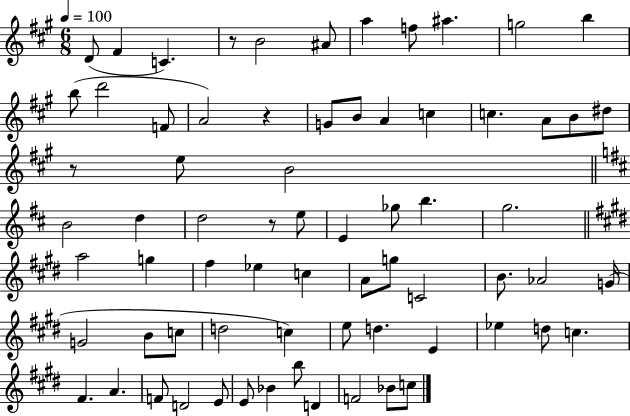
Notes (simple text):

D4/e F#4/q C4/q. R/e B4/h A#4/e A5/q F5/e A#5/q. G5/h B5/q B5/e D6/h F4/e A4/h R/q G4/e B4/e A4/q C5/q C5/q. A4/e B4/e D#5/e R/e E5/e B4/h B4/h D5/q D5/h R/e E5/e E4/q Gb5/e B5/q. G5/h. A5/h G5/q F#5/q Eb5/q C5/q A4/e G5/e C4/h B4/e. Ab4/h G4/s G4/h B4/e C5/e D5/h C5/q E5/e D5/q. E4/q Eb5/q D5/e C5/q. F#4/q. A4/q. F4/e D4/h E4/e E4/e Bb4/q B5/e D4/q F4/h Bb4/e C5/e